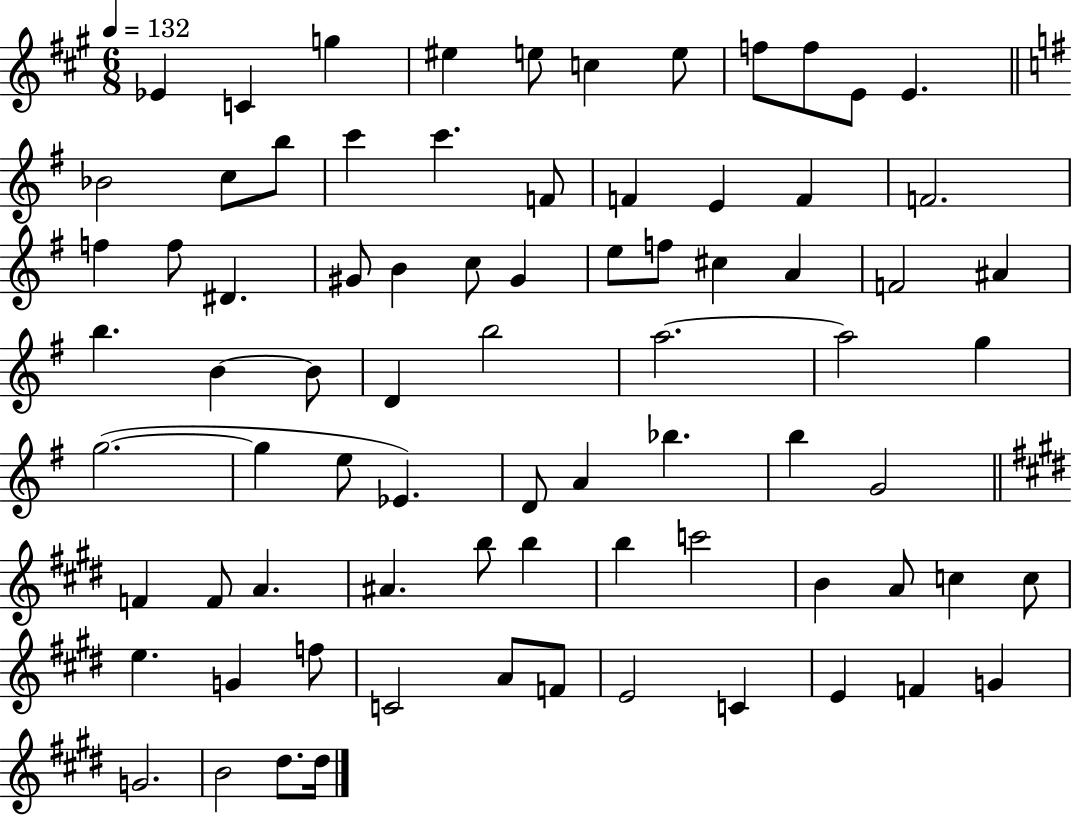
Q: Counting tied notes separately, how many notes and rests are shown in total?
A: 78